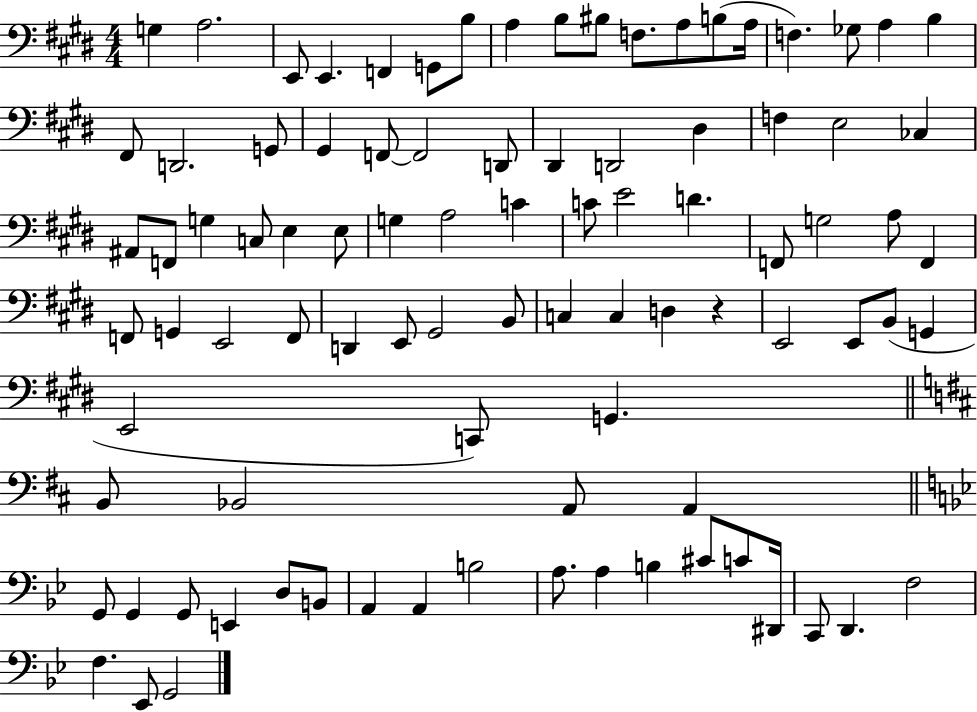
{
  \clef bass
  \numericTimeSignature
  \time 4/4
  \key e \major
  g4 a2. | e,8 e,4. f,4 g,8 b8 | a4 b8 bis8 f8. a8 b8( a16 | f4.) ges8 a4 b4 | \break fis,8 d,2. g,8 | gis,4 f,8~ f,2 d,8 | dis,4 d,2 dis4 | f4 e2 ces4 | \break ais,8 f,8 g4 c8 e4 e8 | g4 a2 c'4 | c'8 e'2 d'4. | f,8 g2 a8 f,4 | \break f,8 g,4 e,2 f,8 | d,4 e,8 gis,2 b,8 | c4 c4 d4 r4 | e,2 e,8 b,8( g,4 | \break e,2 c,8) g,4. | \bar "||" \break \key d \major b,8 bes,2 a,8 a,4 | \bar "||" \break \key g \minor g,8 g,4 g,8 e,4 d8 b,8 | a,4 a,4 b2 | a8. a4 b4 cis'8 c'8 dis,16 | c,8 d,4. f2 | \break f4. ees,8 g,2 | \bar "|."
}